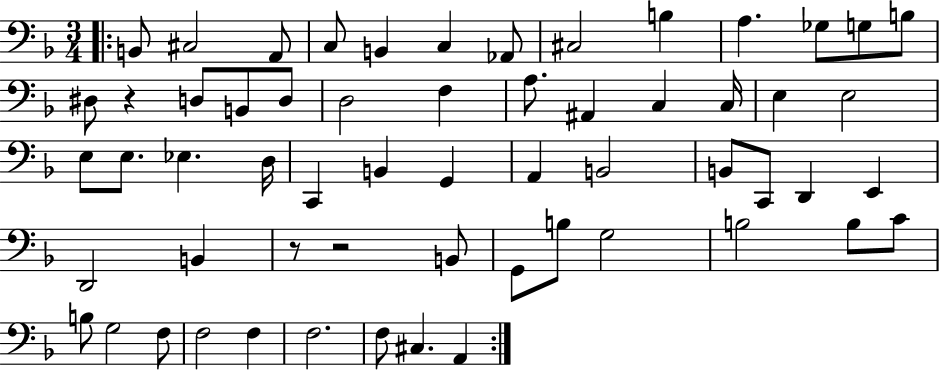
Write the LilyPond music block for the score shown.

{
  \clef bass
  \numericTimeSignature
  \time 3/4
  \key f \major
  \repeat volta 2 { \bar ".|:" b,8 cis2 a,8 | c8 b,4 c4 aes,8 | cis2 b4 | a4. ges8 g8 b8 | \break dis8 r4 d8 b,8 d8 | d2 f4 | a8. ais,4 c4 c16 | e4 e2 | \break e8 e8. ees4. d16 | c,4 b,4 g,4 | a,4 b,2 | b,8 c,8 d,4 e,4 | \break d,2 b,4 | r8 r2 b,8 | g,8 b8 g2 | b2 b8 c'8 | \break b8 g2 f8 | f2 f4 | f2. | f8 cis4. a,4 | \break }
}